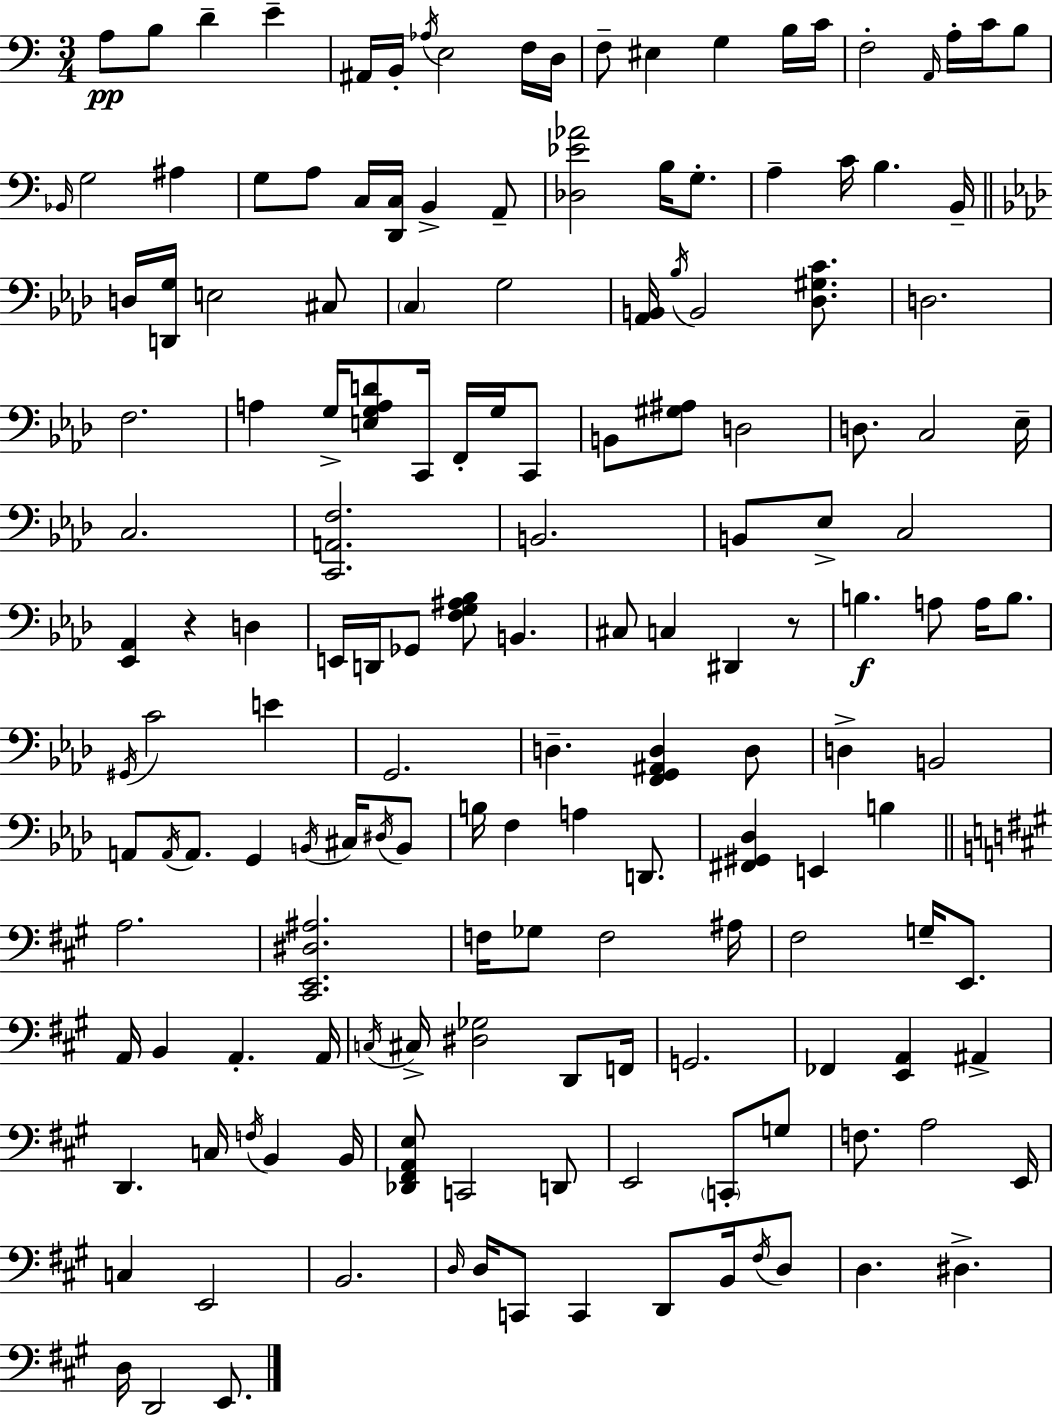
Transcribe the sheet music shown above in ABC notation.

X:1
T:
M:3/4
L:1/8
K:C clef=bass
!pp!A, B, !tenuto!D2 !tenuto!E2 | ^A,,/2 .B,,/2 {/_A,/2} E,4 F,/2 D,/2 | !tenuto!F, ^E,2 G,2 B,/2 C/2 | .F,4 {A,,/2} .A,/2 C/2 B, |
{_B,,/2} G,4 ^A,2 | G, A, C,/2 [D,,C,]/2 !accent!B,,2 !tenuto!A,, | [_D,_E_A]4 B,/2 .G,3/2 | !tenuto!A,2 C/2 B,3 !tenuto!B,,/2 ||
K:Fm clef=bass
=D,/2 [=D,,G,]/2 =E,4 ^C, | C,2 G,4 | [A,,=B,,]/2 {/_B,/2} =B,,4 [D,^G,C]3/2 | =D,6 |
F,6 | =A,2 !accent!G,/2 [=E,G,=A,=D] C,,/2 .F,,/2 G,/2 C,, | =B,, [^G,^A,] =D,4 | =D,3/2 C,4 !tenuto!E,/2 |
C,6 | [C,,=A,,F,]6 | =B,,6 | =B,, !accent!E, C,4 |
[E,,A,,]2 z2 =D,2 | =E,,/2 =D,,/2 _G,, [F,=G,^A,B,] =B,,3 | ^C, =C,2 ^D,,2 z | !f!=B,3 =A, =A,/2 =B,3/2 |
{/^G,,/2} C4 =E2 | G,,6 | !tenuto!=D,3 [F,,G,,^A,,=D,]2 =D, | !accent!=D,2 =B,,4 |
=A,, {/=A,,/2} =A,,3/2 G,,2 {/=B,,/2} ^C,/2 {/^D,/2} =B,, | =B,/2 F,2 =A,2 =D,,3/2 | [^F,,^G,,D,]2 =E,,2 =B,2 ||
K:A clef=bass
A,6 | [C,,E,,^D,^A,]6 | =F,/2 _G, =F,4 ^A,/2 | F,4 !tenuto!=G,/2 E,,3/2 |
A,,/2 B,,2 .A,,3 A,,/2 | {/=C,/2} !accent!^C,/2 [^D,_G,]4 =D,, =F,,/2 | =G,,6 | _F,,2 [E,,A,,]2 !accent!^A,,2 |
D,,3 =C,/2 {/=F,/2} B,,2 B,,/2 | [_D,,F,,A,,E,] =C,,4 =D,, | E,,4 .=C,, =G, | =F,3/2 A,4 E,,/2 |
=C,2 E,,4 | B,,6 | {D,/2} D,/2 =C,, =C,,2 D,, B,,/2 {/F,/2} D, | D,3 !accent!^D,3 |
D,/2 D,,4 E,,3/2 |]